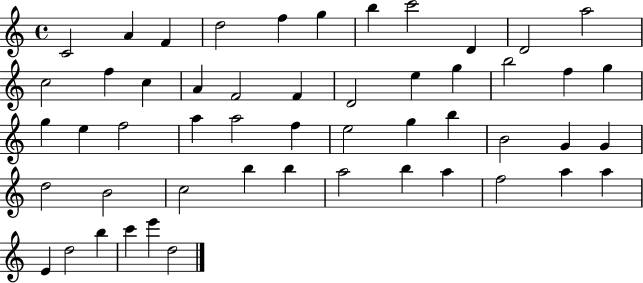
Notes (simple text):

C4/h A4/q F4/q D5/h F5/q G5/q B5/q C6/h D4/q D4/h A5/h C5/h F5/q C5/q A4/q F4/h F4/q D4/h E5/q G5/q B5/h F5/q G5/q G5/q E5/q F5/h A5/q A5/h F5/q E5/h G5/q B5/q B4/h G4/q G4/q D5/h B4/h C5/h B5/q B5/q A5/h B5/q A5/q F5/h A5/q A5/q E4/q D5/h B5/q C6/q E6/q D5/h